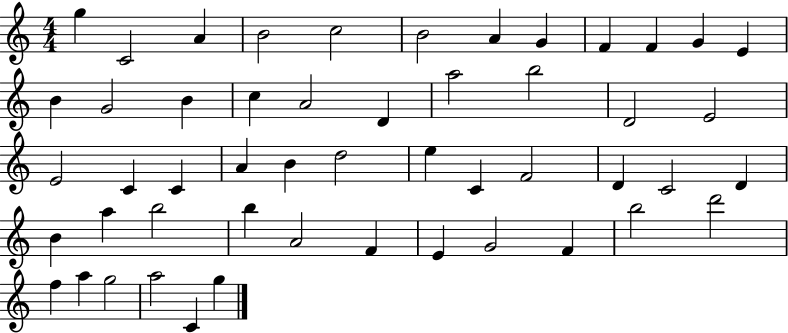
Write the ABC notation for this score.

X:1
T:
M:4/4
L:1/8
K:C
g2 C4 A2 | B4 c4 | B4 A2 G2 | F2 F2 G2 E2 |
B2 G4 B2 | c2 A4 D2 | a4 b4 | D4 E4 |
E4 C2 C2 | A2 B2 d4 | e2 C2 F4 | D2 C4 D2 |
B2 a2 b4 | b2 A4 F2 | E2 G4 F2 | b4 d'4 |
f2 a2 g4 | a4 C2 g2 |]